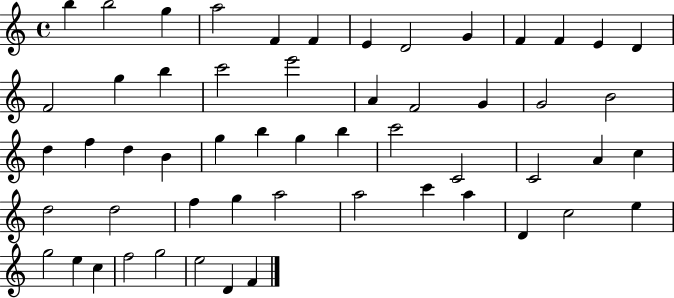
B5/q B5/h G5/q A5/h F4/q F4/q E4/q D4/h G4/q F4/q F4/q E4/q D4/q F4/h G5/q B5/q C6/h E6/h A4/q F4/h G4/q G4/h B4/h D5/q F5/q D5/q B4/q G5/q B5/q G5/q B5/q C6/h C4/h C4/h A4/q C5/q D5/h D5/h F5/q G5/q A5/h A5/h C6/q A5/q D4/q C5/h E5/q G5/h E5/q C5/q F5/h G5/h E5/h D4/q F4/q